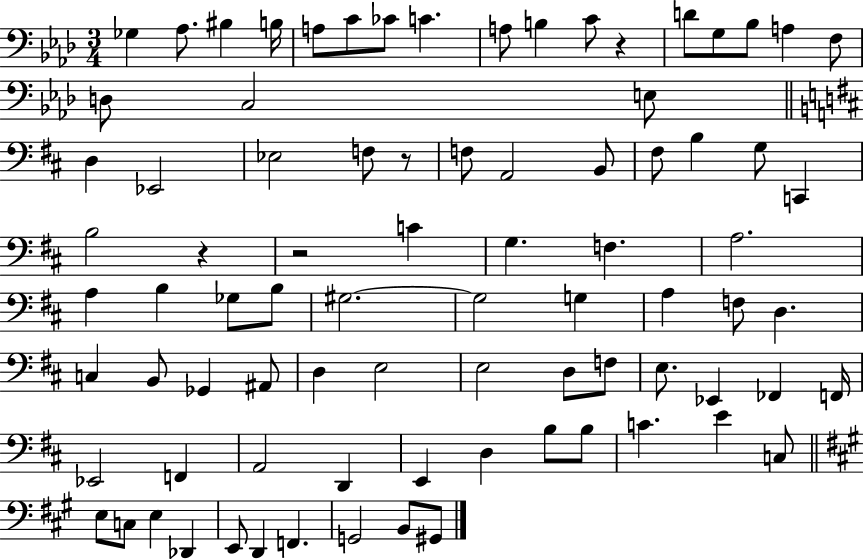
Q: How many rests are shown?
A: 4